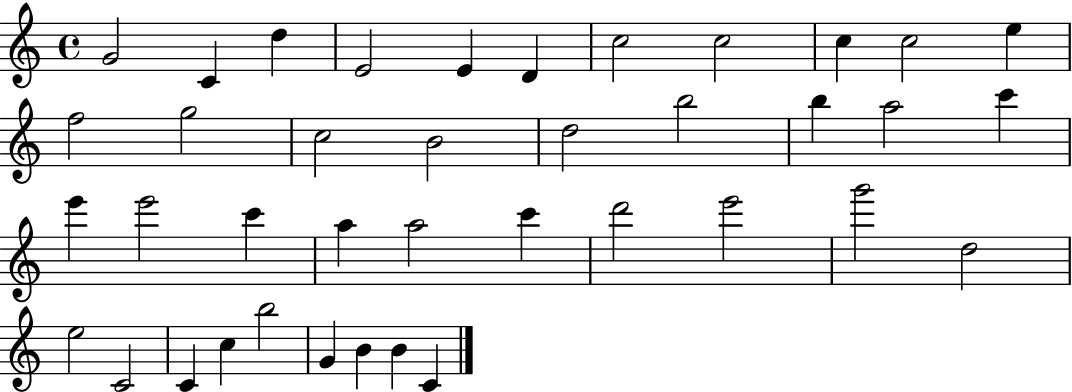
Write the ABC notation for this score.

X:1
T:
M:C
L:1/8
K:C
G4 C2 d2 | E4 E2 D2 | c4 c4 | c2 c4 e2 |
f4 g4 | c4 B4 | d4 b4 | b2 a4 c'2 |
e'2 e'4 c'2 | a2 a4 c'2 | d'4 e'4 | g'4 d4 |
e4 C4 | C2 c2 b4 | G2 B2 B2 C2 |]